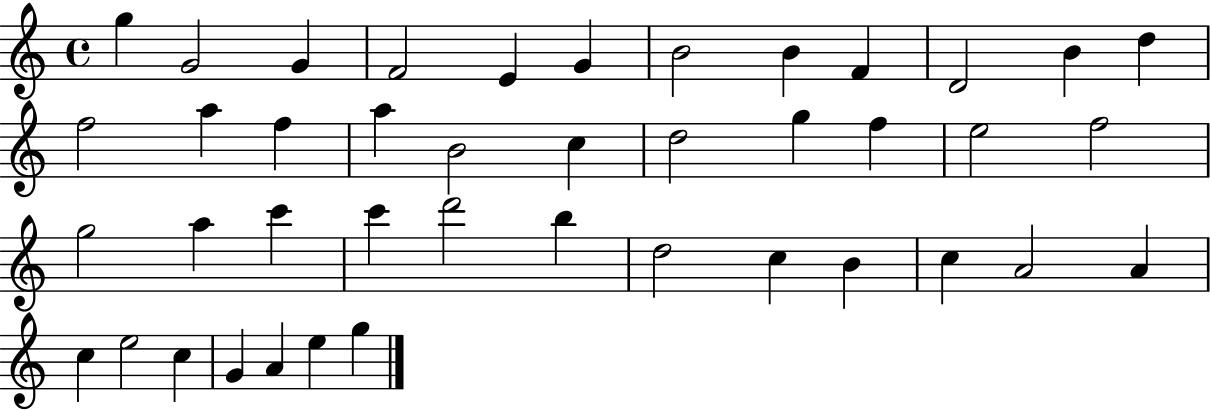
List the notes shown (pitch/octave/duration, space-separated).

G5/q G4/h G4/q F4/h E4/q G4/q B4/h B4/q F4/q D4/h B4/q D5/q F5/h A5/q F5/q A5/q B4/h C5/q D5/h G5/q F5/q E5/h F5/h G5/h A5/q C6/q C6/q D6/h B5/q D5/h C5/q B4/q C5/q A4/h A4/q C5/q E5/h C5/q G4/q A4/q E5/q G5/q